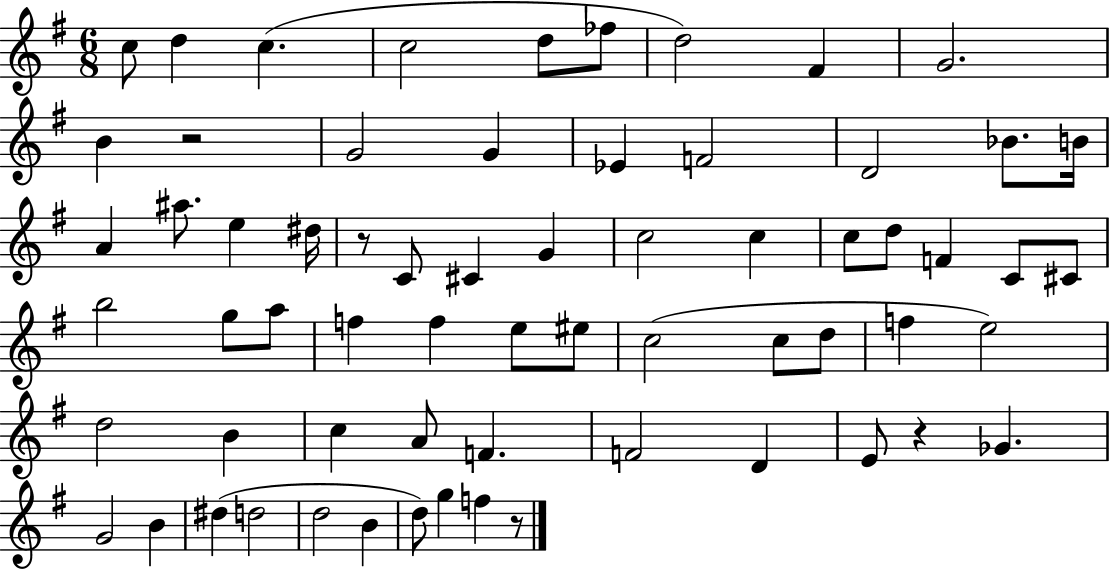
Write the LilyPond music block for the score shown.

{
  \clef treble
  \numericTimeSignature
  \time 6/8
  \key g \major
  c''8 d''4 c''4.( | c''2 d''8 fes''8 | d''2) fis'4 | g'2. | \break b'4 r2 | g'2 g'4 | ees'4 f'2 | d'2 bes'8. b'16 | \break a'4 ais''8. e''4 dis''16 | r8 c'8 cis'4 g'4 | c''2 c''4 | c''8 d''8 f'4 c'8 cis'8 | \break b''2 g''8 a''8 | f''4 f''4 e''8 eis''8 | c''2( c''8 d''8 | f''4 e''2) | \break d''2 b'4 | c''4 a'8 f'4. | f'2 d'4 | e'8 r4 ges'4. | \break g'2 b'4 | dis''4( d''2 | d''2 b'4 | d''8) g''4 f''4 r8 | \break \bar "|."
}